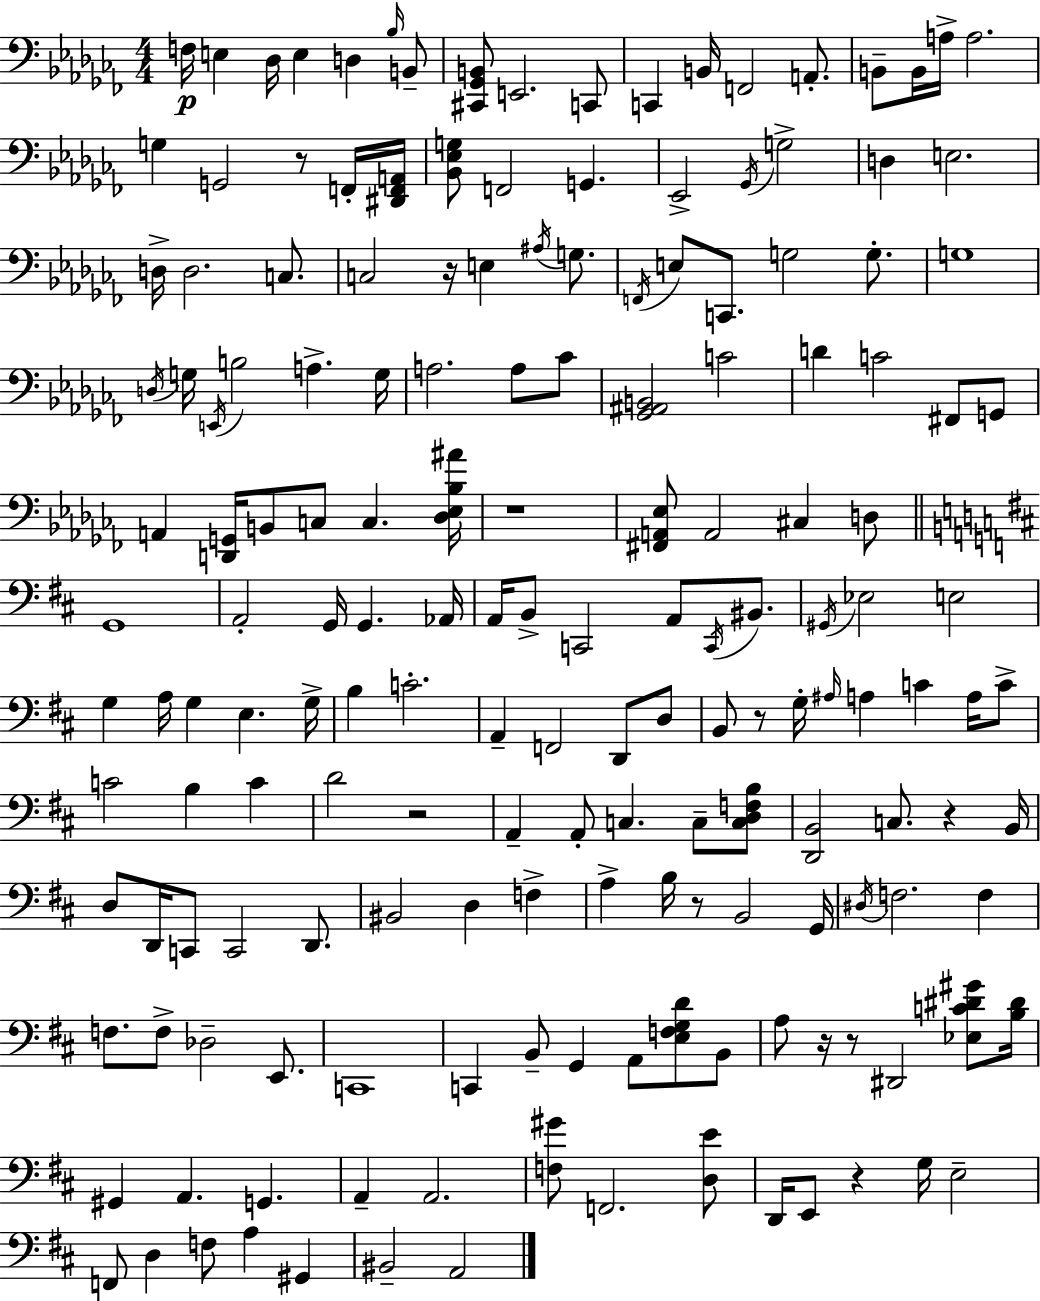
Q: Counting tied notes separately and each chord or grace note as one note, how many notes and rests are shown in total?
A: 171